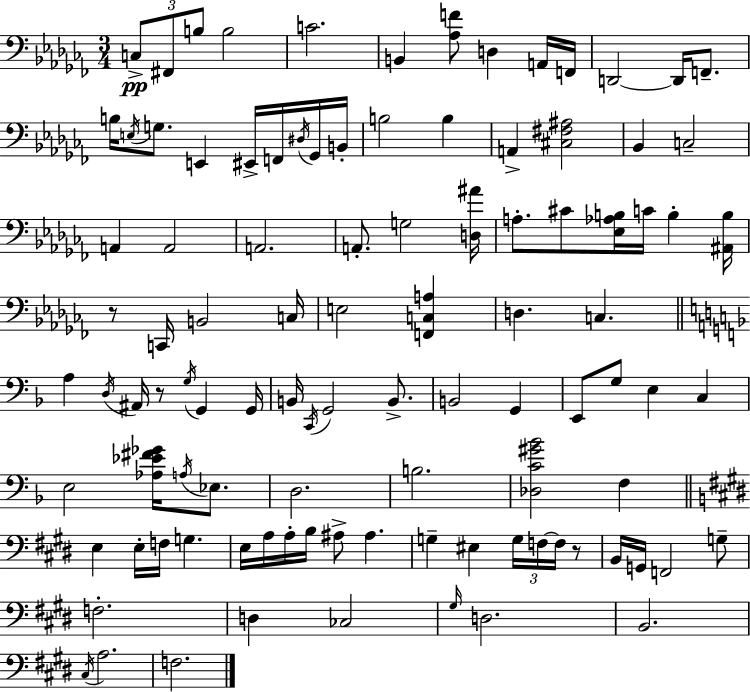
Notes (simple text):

3(C3/e F#2/e B3/e) B3/h C4/h. B2/q [Ab3,F4]/e D3/q A2/s F2/s D2/h D2/s F2/e. B3/s {E3/s} G3/e. E2/q E#2/s F2/s {D#3/s} Gb2/s B2/s B3/h B3/q A2/q [C#3,F#3,A#3]/h Bb2/q C3/h A2/q A2/h A2/h. A2/e. G3/h [D3,A#4]/s A3/e. C#4/e [Eb3,Ab3,B3]/s C4/s B3/q [A#2,B3]/s R/e C2/s B2/h C3/s E3/h [F2,C3,A3]/q D3/q. C3/q. A3/q {D3/s} A#2/s R/e {G3/s} G2/q G2/s B2/s {C2/s} G2/h B2/e. B2/h G2/q E2/e G3/e E3/q C3/q E3/h [Ab3,Eb4,F#4,Gb4]/s {A3/s} Eb3/e. D3/h. B3/h. [Db3,C4,G#4,Bb4]/h F3/q E3/q E3/s F3/s G3/q. E3/s A3/s A3/s B3/s A#3/e A#3/q. G3/q E#3/q 3(G3/s F3/s F3/s) R/e B2/s G2/s F2/h G3/e F3/h. D3/q Cb3/h {G#3/s} D3/h. B2/h. {C#3/s} A3/h. F3/h.